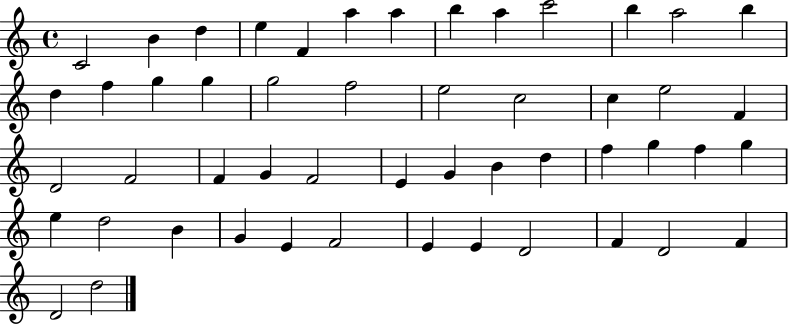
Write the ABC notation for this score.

X:1
T:
M:C
L:1/8
K:C
C4 B2 d2 | e2 F2 a2 a2 | b2 a2 c'4 | b2 a4 b2 |
d2 f2 g2 g2 | g4 f4 | e4 c4 | c2 e4 F2 |
D4 F4 | F2 G2 F4 | E2 G2 B2 d2 | f2 g2 f2 g2 |
e2 d4 B2 | G2 E2 F4 | E2 E2 D4 | F2 D4 F2 |
D4 d4 |]